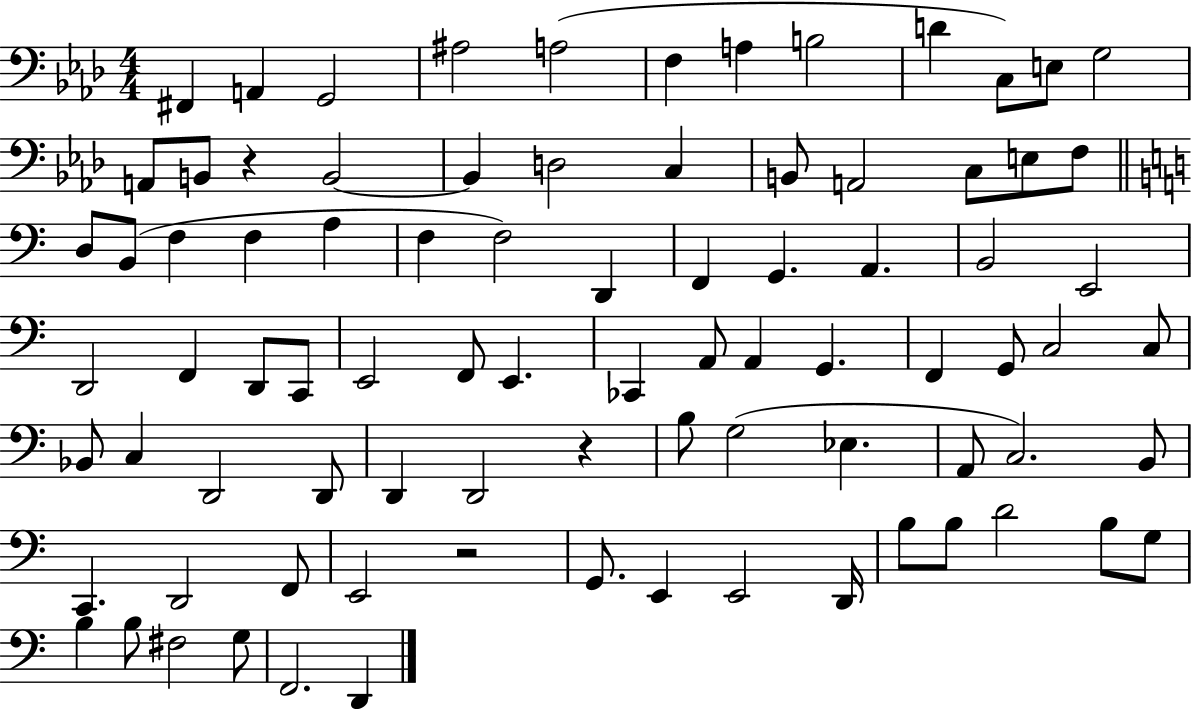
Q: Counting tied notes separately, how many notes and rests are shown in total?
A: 85